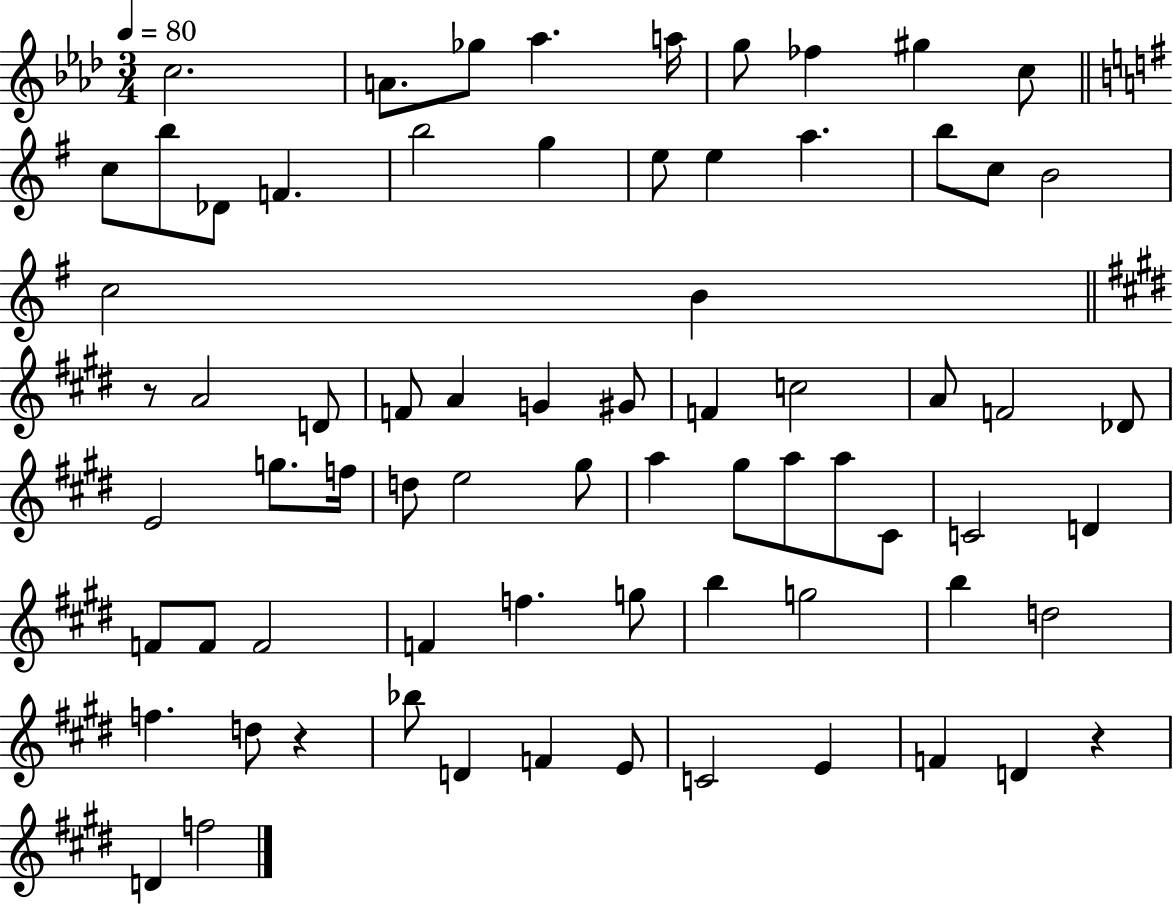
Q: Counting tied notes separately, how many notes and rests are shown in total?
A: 72